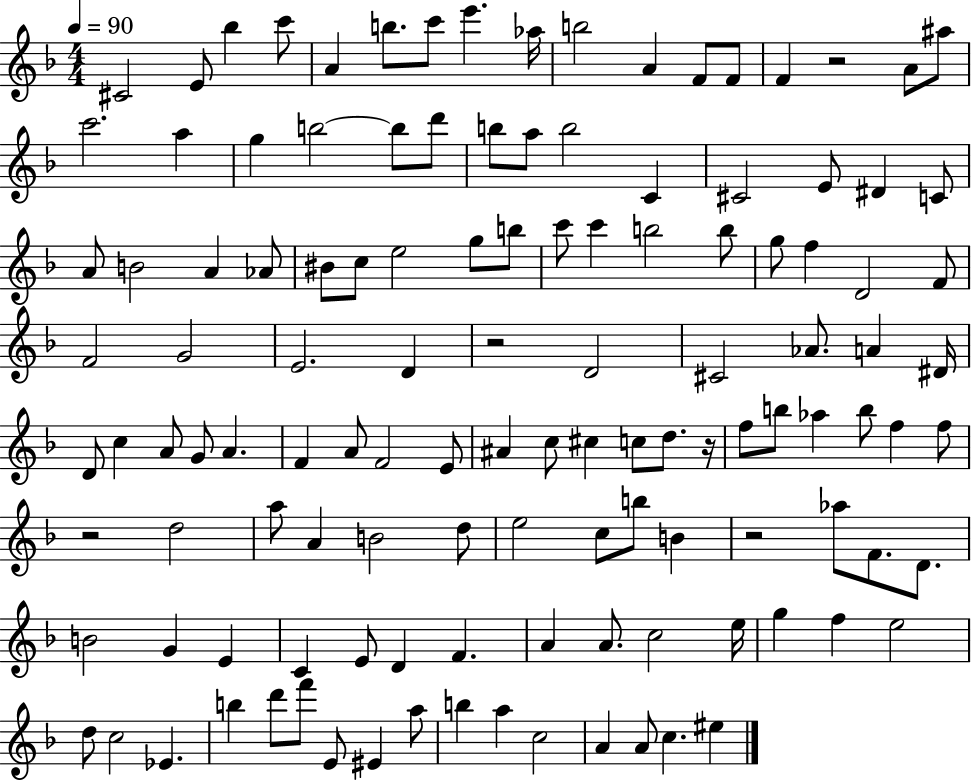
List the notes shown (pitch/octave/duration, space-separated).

C#4/h E4/e Bb5/q C6/e A4/q B5/e. C6/e E6/q. Ab5/s B5/h A4/q F4/e F4/e F4/q R/h A4/e A#5/e C6/h. A5/q G5/q B5/h B5/e D6/e B5/e A5/e B5/h C4/q C#4/h E4/e D#4/q C4/e A4/e B4/h A4/q Ab4/e B#4/e C5/e E5/h G5/e B5/e C6/e C6/q B5/h B5/e G5/e F5/q D4/h F4/e F4/h G4/h E4/h. D4/q R/h D4/h C#4/h Ab4/e. A4/q D#4/s D4/e C5/q A4/e G4/e A4/q. F4/q A4/e F4/h E4/e A#4/q C5/e C#5/q C5/e D5/e. R/s F5/e B5/e Ab5/q B5/e F5/q F5/e R/h D5/h A5/e A4/q B4/h D5/e E5/h C5/e B5/e B4/q R/h Ab5/e F4/e. D4/e. B4/h G4/q E4/q C4/q E4/e D4/q F4/q. A4/q A4/e. C5/h E5/s G5/q F5/q E5/h D5/e C5/h Eb4/q. B5/q D6/e F6/e E4/e E#4/q A5/e B5/q A5/q C5/h A4/q A4/e C5/q. E#5/q